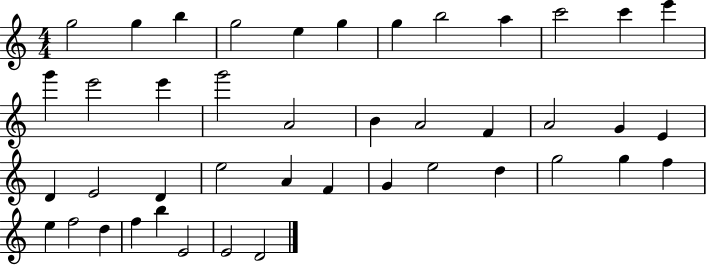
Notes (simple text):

G5/h G5/q B5/q G5/h E5/q G5/q G5/q B5/h A5/q C6/h C6/q E6/q G6/q E6/h E6/q G6/h A4/h B4/q A4/h F4/q A4/h G4/q E4/q D4/q E4/h D4/q E5/h A4/q F4/q G4/q E5/h D5/q G5/h G5/q F5/q E5/q F5/h D5/q F5/q B5/q E4/h E4/h D4/h